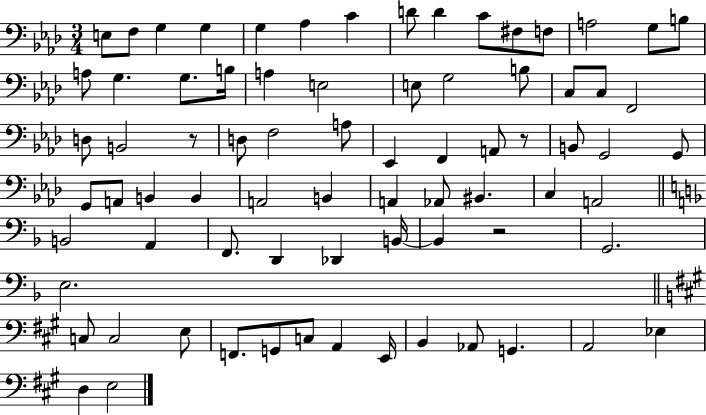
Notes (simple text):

E3/e F3/e G3/q G3/q G3/q Ab3/q C4/q D4/e D4/q C4/e F#3/e F3/e A3/h G3/e B3/e A3/e G3/q. G3/e. B3/s A3/q E3/h E3/e G3/h B3/e C3/e C3/e F2/h D3/e B2/h R/e D3/e F3/h A3/e Eb2/q F2/q A2/e R/e B2/e G2/h G2/e G2/e A2/e B2/q B2/q A2/h B2/q A2/q Ab2/e B#2/q. C3/q A2/h B2/h A2/q F2/e. D2/q Db2/q B2/s B2/q R/h G2/h. E3/h. C3/e C3/h E3/e F2/e. G2/e C3/e A2/q E2/s B2/q Ab2/e G2/q. A2/h Eb3/q D3/q E3/h